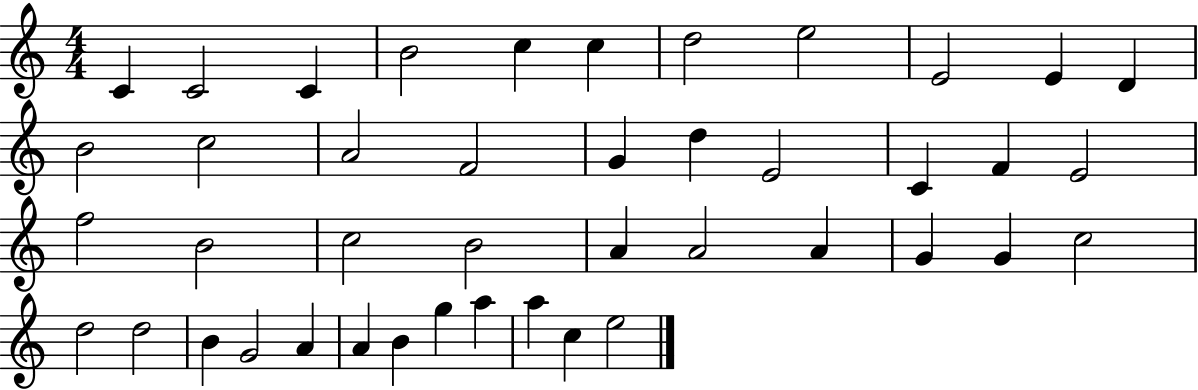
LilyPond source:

{
  \clef treble
  \numericTimeSignature
  \time 4/4
  \key c \major
  c'4 c'2 c'4 | b'2 c''4 c''4 | d''2 e''2 | e'2 e'4 d'4 | \break b'2 c''2 | a'2 f'2 | g'4 d''4 e'2 | c'4 f'4 e'2 | \break f''2 b'2 | c''2 b'2 | a'4 a'2 a'4 | g'4 g'4 c''2 | \break d''2 d''2 | b'4 g'2 a'4 | a'4 b'4 g''4 a''4 | a''4 c''4 e''2 | \break \bar "|."
}